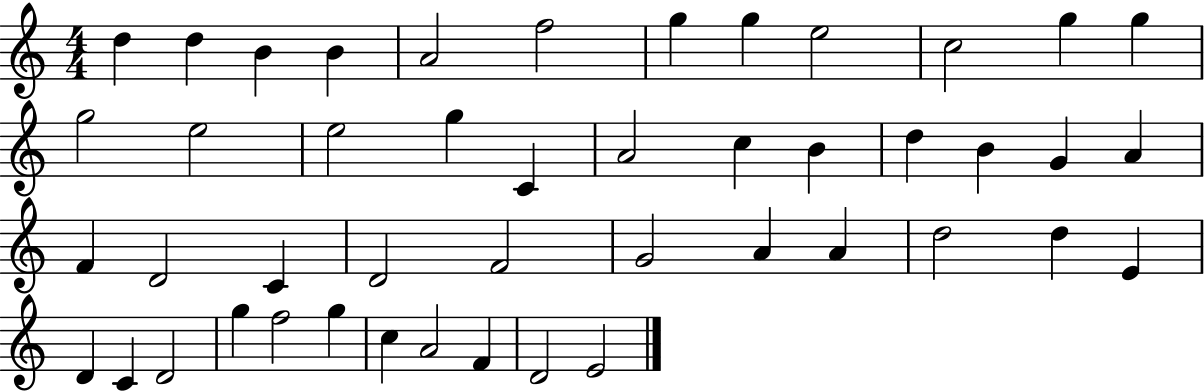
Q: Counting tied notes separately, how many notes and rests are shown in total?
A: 46